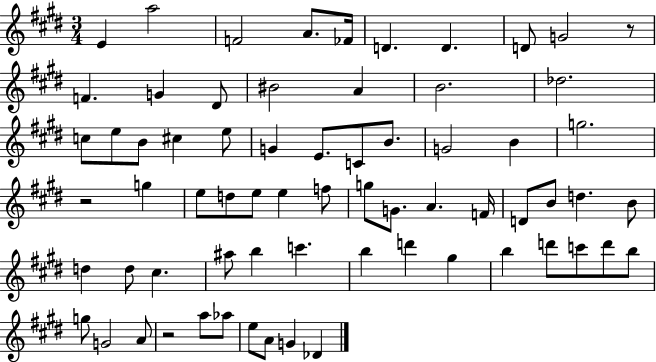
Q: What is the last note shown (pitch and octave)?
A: Db4